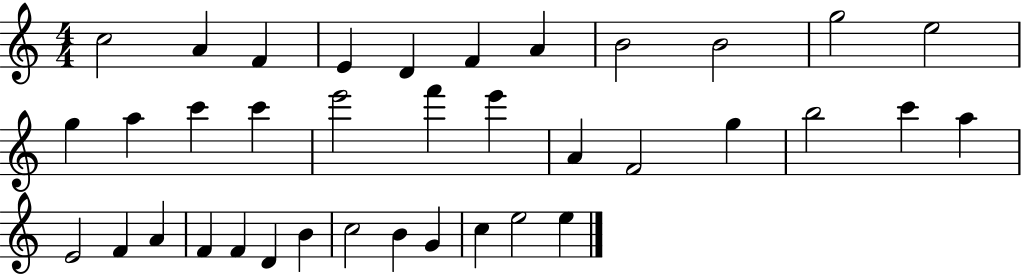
C5/h A4/q F4/q E4/q D4/q F4/q A4/q B4/h B4/h G5/h E5/h G5/q A5/q C6/q C6/q E6/h F6/q E6/q A4/q F4/h G5/q B5/h C6/q A5/q E4/h F4/q A4/q F4/q F4/q D4/q B4/q C5/h B4/q G4/q C5/q E5/h E5/q